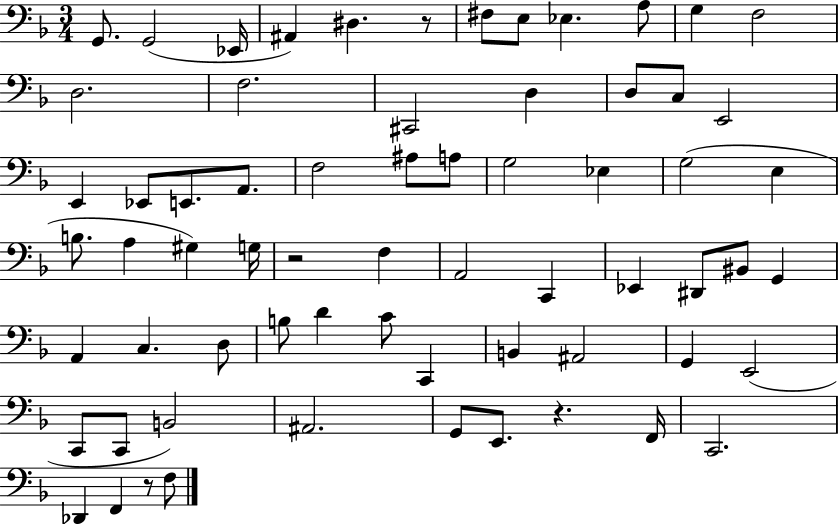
X:1
T:
M:3/4
L:1/8
K:F clef=bass
G,,3/2 (G,,4 _E,,/2 | ^A,,2) ^D,3 z | ^F, E, _E,3 A, | G,2 F,4 |
D,6 | F,6 | ^C,,4 D,2 | D, C, E,,4 |
E,,2 _E,, =E,,3/2 A,,3/2 | F,4 ^A, =A, | G,4 _E,2 | (G,4 E,2 |
=B,3/2 A,2 ^G,2) =G,/2 | z4 F,2 | A,,4 C,,2 | _E,,2 ^D,, ^B,, G,,2 |
A,,2 C,3 D, | =B, D2 C C,,2 | =B,,2 ^A,,4 | G,,2 (E,,4 |
C,, C,, =B,,4) | ^A,,6 | G,, E,,3/2 z3 F,,/2 | C,,6 |
_D,,2 F,,2 z F, |]